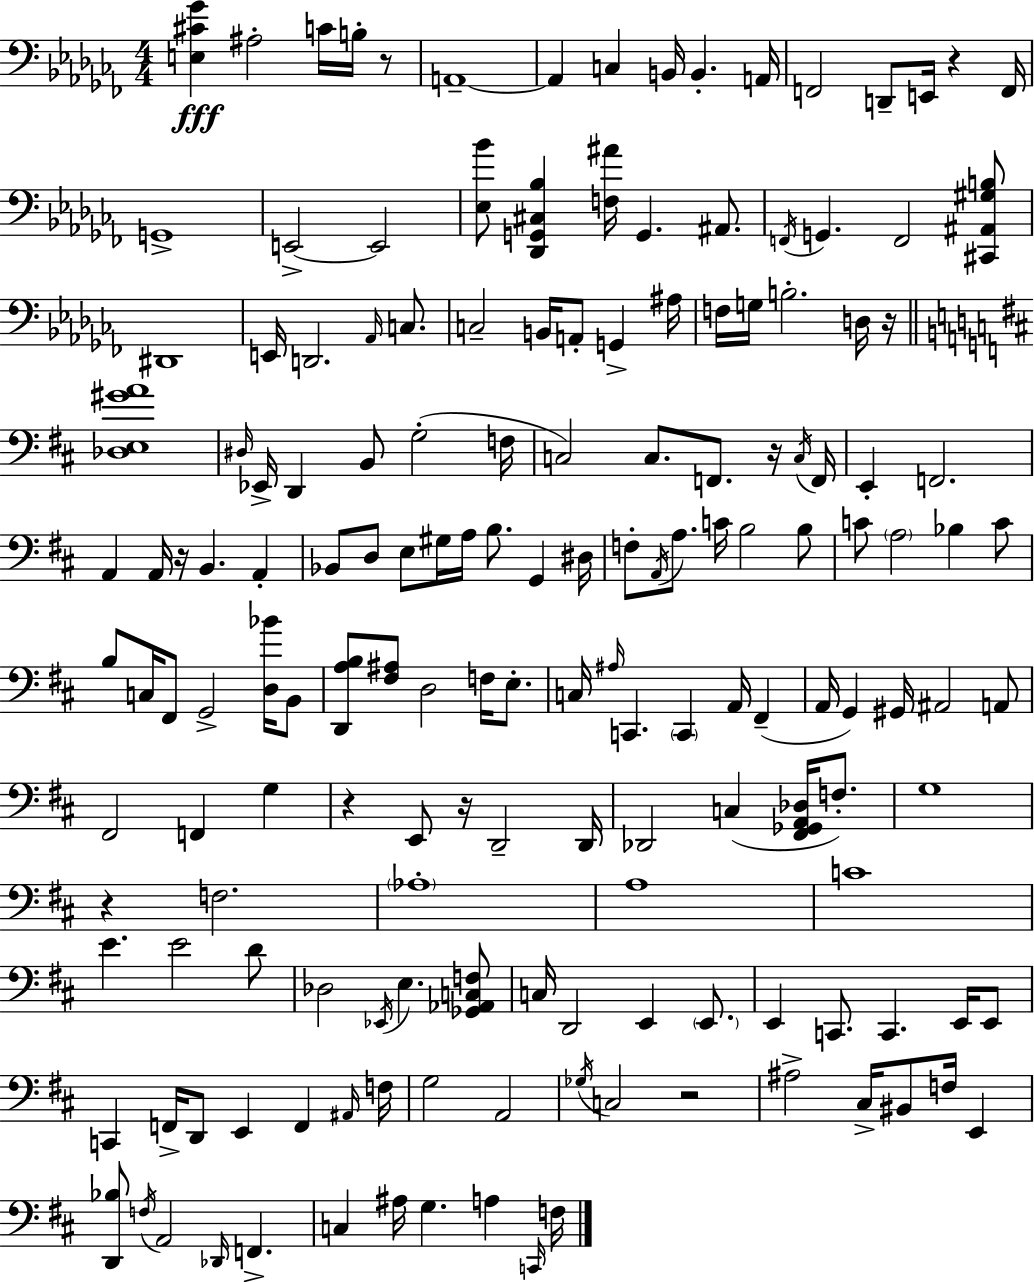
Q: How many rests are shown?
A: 9